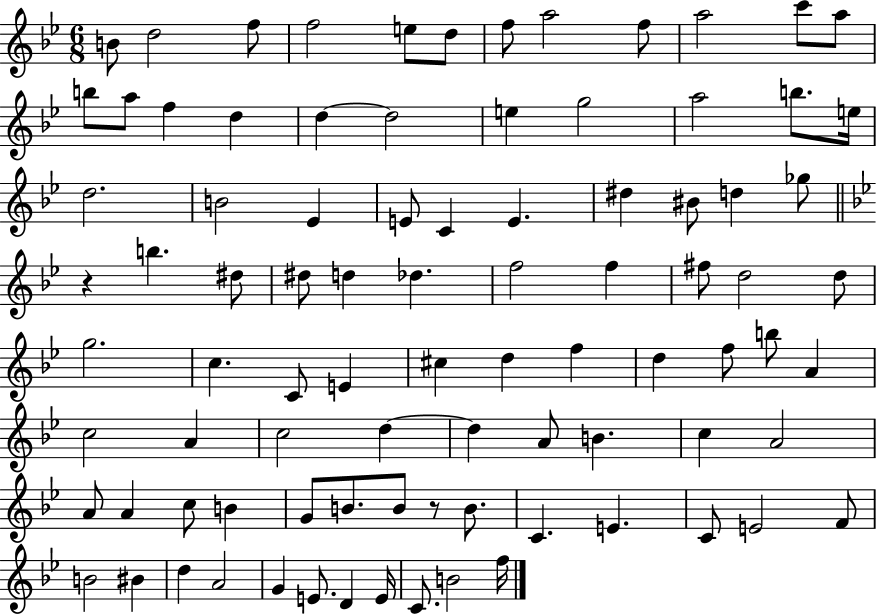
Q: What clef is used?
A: treble